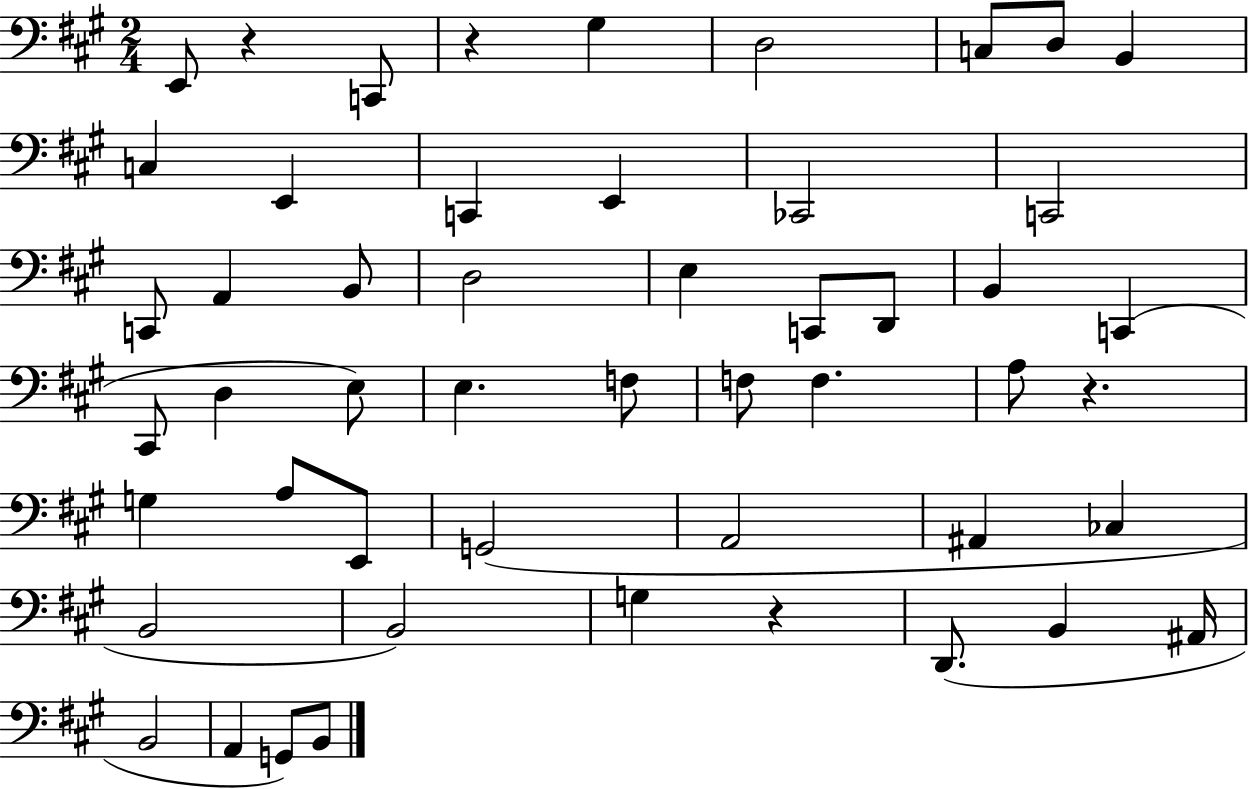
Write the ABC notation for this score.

X:1
T:
M:2/4
L:1/8
K:A clef=bass
E,, z2 =C,, | z2 G,2 | D,4 | =C, D, B,,2 |
=C,2 E,,2 | =C,,2 E,,2 | _C,,4 | =C,,4 |
=C,, A,,2 B,, | D,4 | E,2 =C,, D,, | B,,2 (=C,,2 |
C,, D,2 E,) | E,3 =F, | =F, =F,3 | A, z3 |
=G,2 A, E,, | (=G,,4 | A,,4 | ^A,,2 _C,2 |
B,,4 | B,,4) | =G,2 z2 | (D,,3/2 B,,2 ^A,,/2 |
B,,4 | A,,2 =G,,) B,, |]